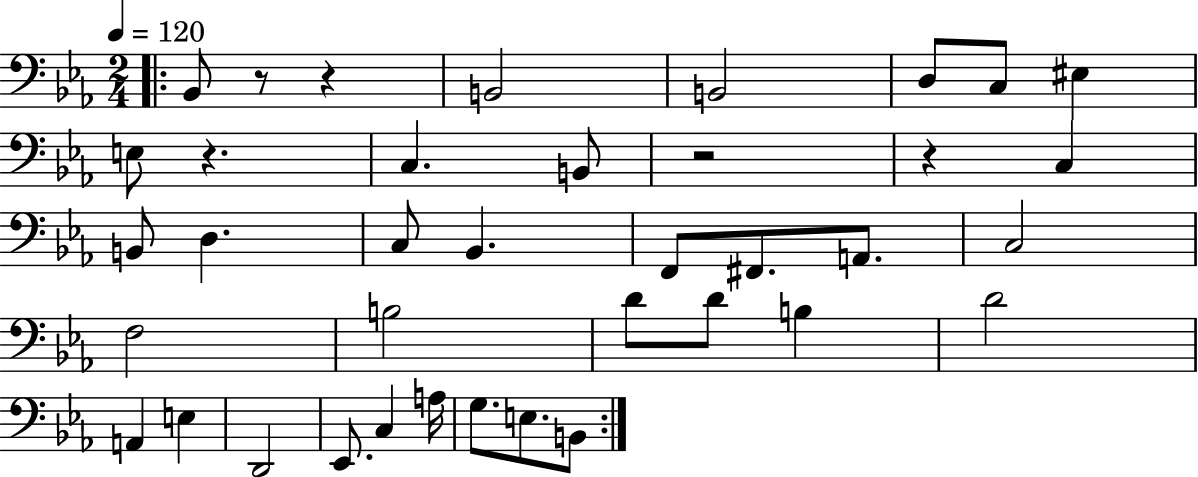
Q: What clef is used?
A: bass